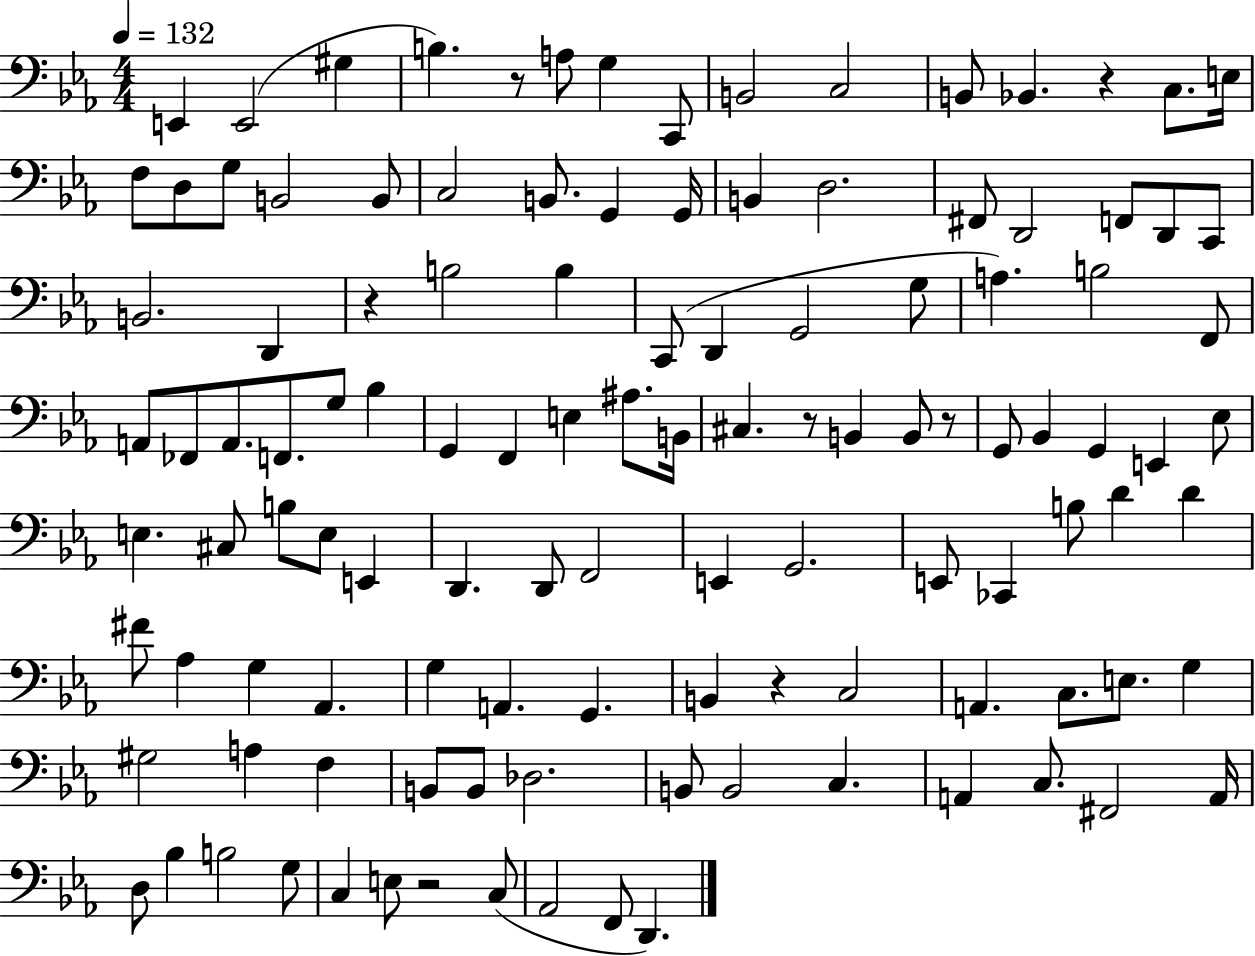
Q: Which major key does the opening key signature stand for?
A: Eb major